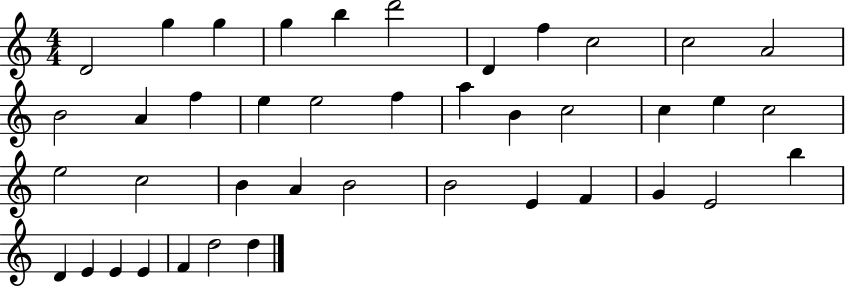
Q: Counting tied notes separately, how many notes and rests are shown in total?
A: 41